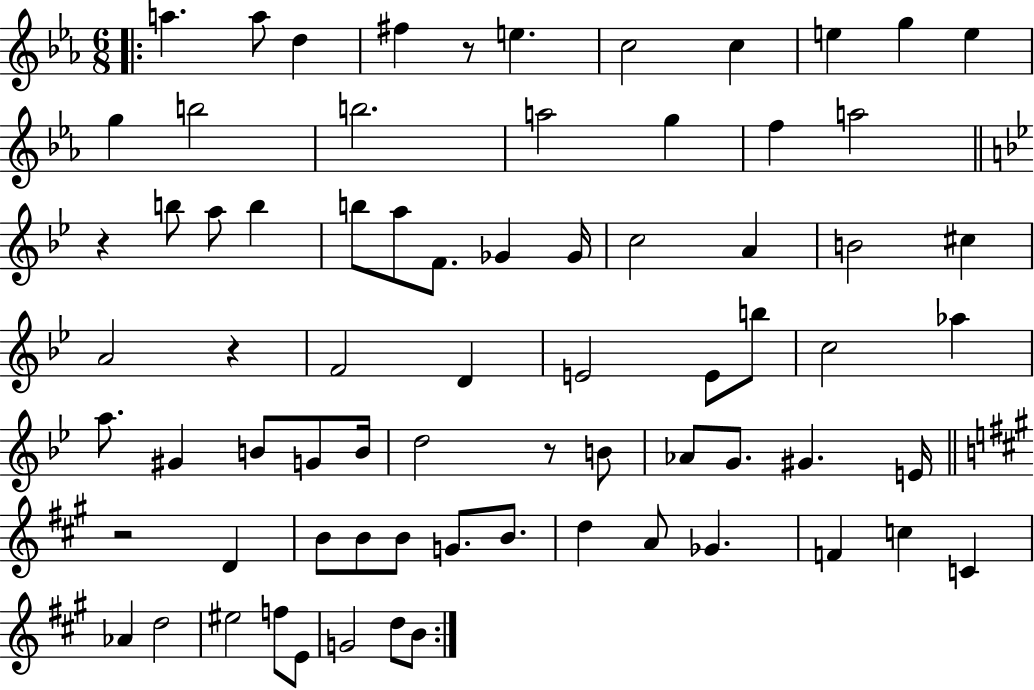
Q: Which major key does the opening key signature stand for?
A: Eb major